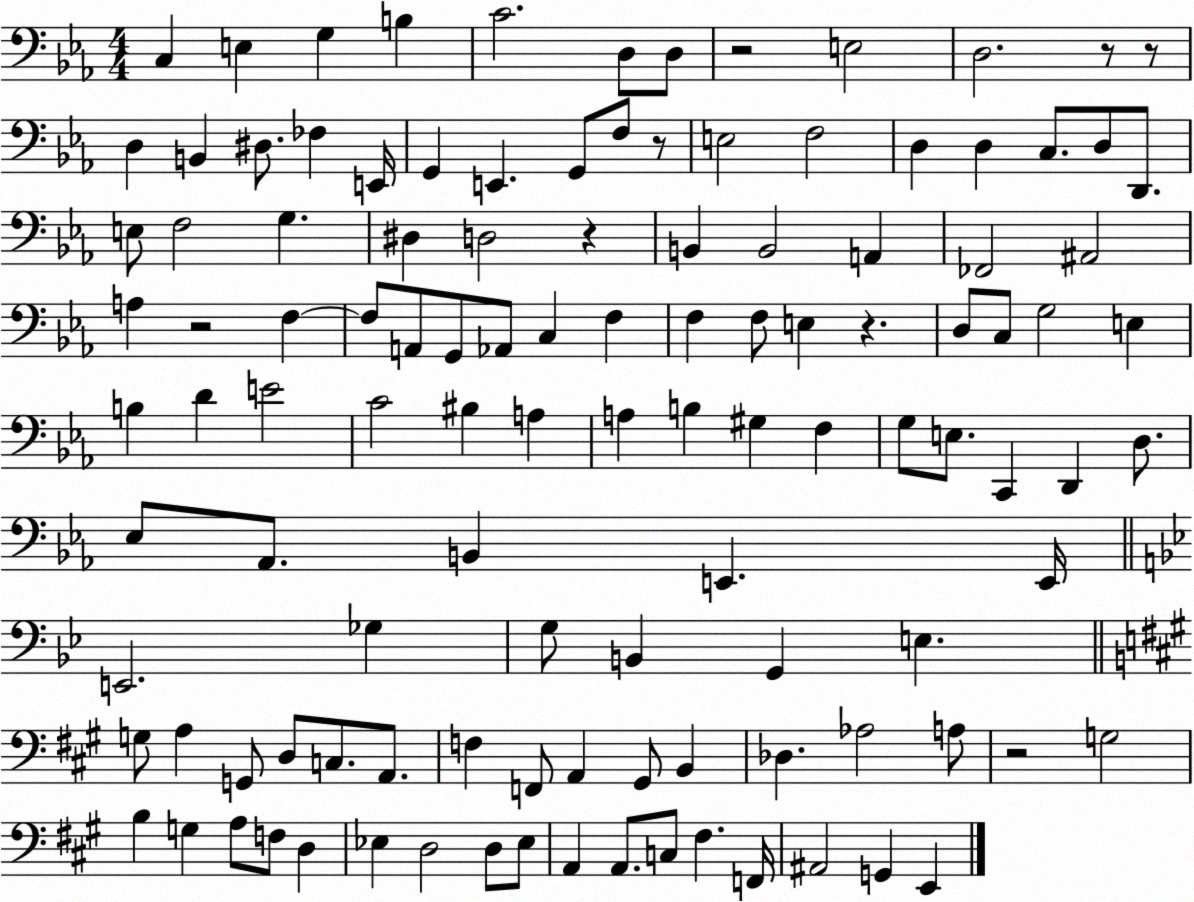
X:1
T:
M:4/4
L:1/8
K:Eb clef=bass
C,2 =E,2 G,2 =B,2 | C6 D, D, | z4 =E,4 | D,6 z z |
D,2 =B,,2 ^D,3/2 _F,2 =E,,/2 | G,,2 =E,,3 G,, F, z | =E,4 F,4 | D,2 D,2 C,3/2 D, D,,3/2 |
=E, F,4 G,3 | ^D,2 =D,4 z2 | =B,,2 =B,,4 =A,,2 | _F,,4 ^A,,4 |
=A,2 z4 F,2- | F, =A,, G,, _A,, C,2 F,2 | F,2 F, =E,2 z3 | D, C, G,4 =E,2 |
=B,2 D2 =E4 | C4 ^B,2 =A,2 | =A,2 =B,2 ^G,2 F,2 | G, =E,3/2 C,,2 D,,2 D,3/2 |
E, A,,3/2 =B,,2 =E,,3 =E,,/2 ||
K:Bb clef=bass
=E,,6 _G,2 | G, =B,,2 G,,2 =E,3 ||
K:A clef=bass
=G, A,2 =G,, D, =C,3/2 A,,3/2 | =F,2 =F,, A,,2 G,, B,,2 | _D,3 _A,4 =A, | z4 =G,4 |
B,2 =G,2 A, =F, D,2 | _E,2 D,4 D, _E, | A,,2 A,,3/2 =C, F,3 =F,,/2 | ^A,,4 =G,,2 E,,2 |]